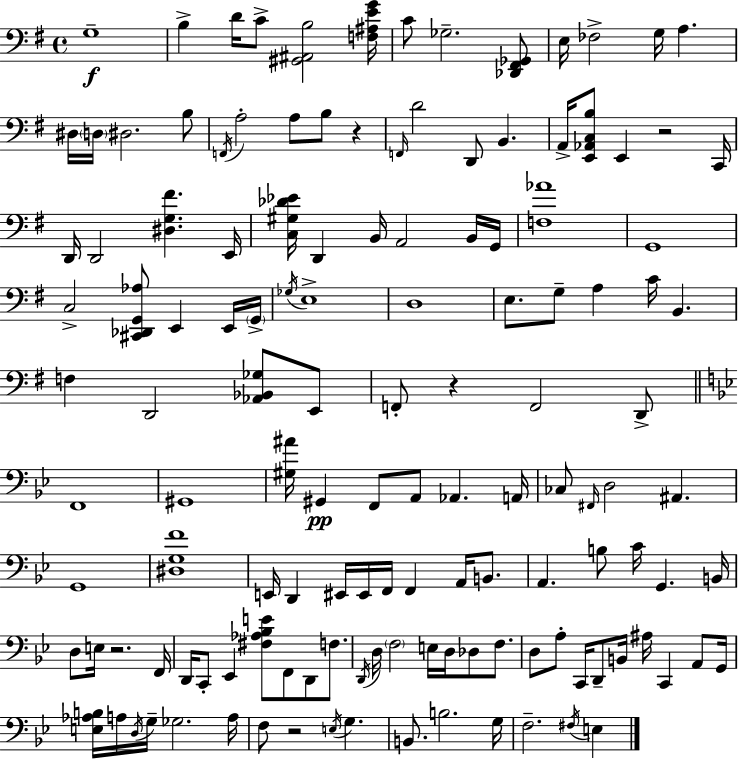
X:1
T:
M:C
L:1/8
K:Em clef=bass
!f!!tenuto!G,8 | !accent!B,2 D/2 !accent!C [^G,,^A,,B,]4 [=F,^A,E=G]/2 | C !tenuto!_G,6 [_D,,F,,_G,,] | E,/2 !accent!_F,4 G,/2 A,3 |
^D,/2 =D,/2 ^D,6 B, | {/=F,,/2} .A,4 A, B, z2 | {=F,,/2} D4 D,, B,,3 | !accent!A,,/2 [E,,_A,,C,B,] E,,2 z4 C,,/2 |
D,,/2 D,,4 [^D,G,F]3 E,,/2 | [C,^G,_D_E]/2 =D,,2 B,,/2 A,,4 B,,/2 =G,,/2 | [=F,_A]8 | G,,8 |
!accent!C,4 [^C,,_D,,G,,_A,] E,,2 E,,/2 !accent!G,,/2 | {/_G,/2} !accent!E,8 | D,8 | E,3/2 !tenuto!G, A,2 C/2 B,,3 |
=F,2 D,,4 [_A,,_B,,_G,] E,, | .=F,, z2 =F,,4 !accent!D,, ||
K:Bb clef=bass
F,,8 | ^G,,8 | [^G,^A]/2 !pp!^G,,2 F,, =A,, _A,,3 =A,,/2 | _C, {^F,,/2} D,4 ^A,,3 |
G,,8 | [^D,G,F]8 | =E,,/2 D,,2 ^E,,/2 ^E,,/2 F,,/2 F,,2 A,,/2 =B,,3/2 | A,,3 =B, C/2 G,,3 =B,,/2 |
D, =E,/2 z6 F,,/2 | D,,/2 .C,, E,,2 [^F,_A,B,=E] =F,, D,, =F,3/2 | {/D,,/2} D,/2 F,4 =E,/2 D,/2 _D, F,3/2 | D, .A, C,,/2 !tenuto!D,, =B,,/2 ^A,/2 C,,2 =A,, G,,/2 |
[=E,_A,=B,]/2 =A,/2 {/D,/2} !tenuto!G,/2 _G,6 =A,/2 | F, z4 {/=E,/2} G,3 | =B,,3/2 =B,6 G,/2 | !tenuto!F,6 {/^F,/2} =E,2 |]